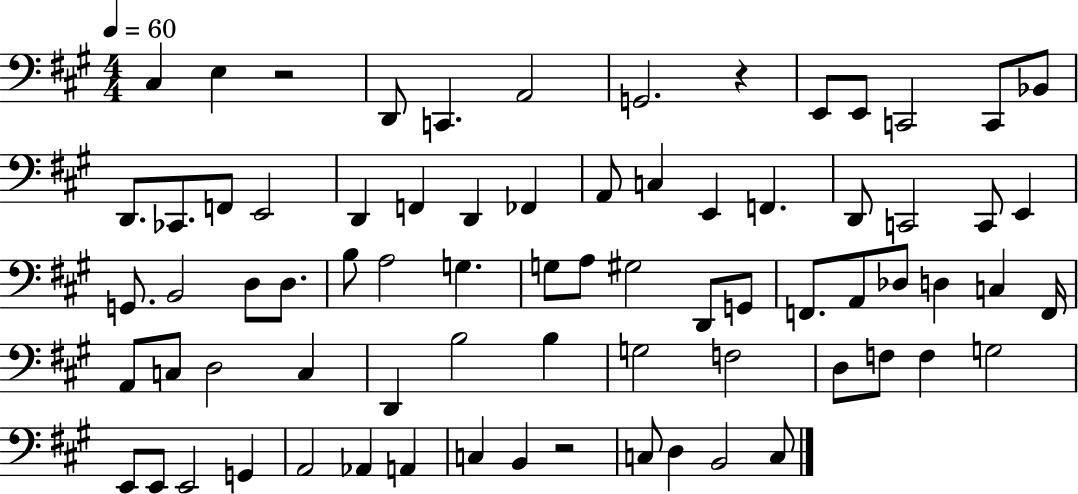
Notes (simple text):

C#3/q E3/q R/h D2/e C2/q. A2/h G2/h. R/q E2/e E2/e C2/h C2/e Bb2/e D2/e. Cb2/e. F2/e E2/h D2/q F2/q D2/q Fb2/q A2/e C3/q E2/q F2/q. D2/e C2/h C2/e E2/q G2/e. B2/h D3/e D3/e. B3/e A3/h G3/q. G3/e A3/e G#3/h D2/e G2/e F2/e. A2/e Db3/e D3/q C3/q F2/s A2/e C3/e D3/h C3/q D2/q B3/h B3/q G3/h F3/h D3/e F3/e F3/q G3/h E2/e E2/e E2/h G2/q A2/h Ab2/q A2/q C3/q B2/q R/h C3/e D3/q B2/h C3/e